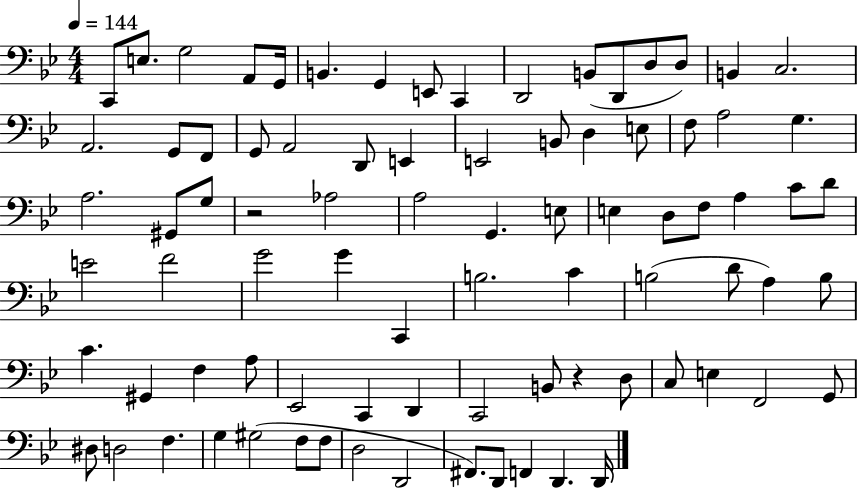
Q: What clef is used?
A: bass